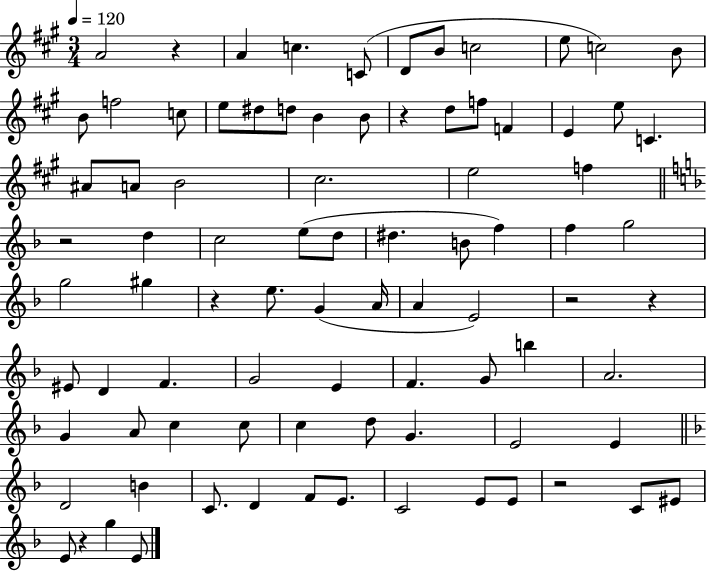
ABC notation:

X:1
T:
M:3/4
L:1/8
Q:1/4=120
K:A
A4 z2 | A2 =c3 (=C | D B =c4 | e =c4) B |
B =f4 =c | e ^d =d B2 B | z2 d =f =F2 | E2 e =C3 |
^A =A B4 | c6 | e4 =f2 ||
K:F
z4 d2 | c4 (e d | ^d3 =B f2) | f2 g4 |
g4 ^g2 | z2 e3/2 (G2 A/2 | A2 E4) | z4 z2 |
^E D2 F3 | G4 E2 | F3 G =b2 | A6 |
G2 A c2 c | c2 d G3 | E4 E2 ||
K:Dm
D4 =B2 | C3/2 D2 F E3/2 | C4 E E | z4 C ^E |
E z2 g2 E |]